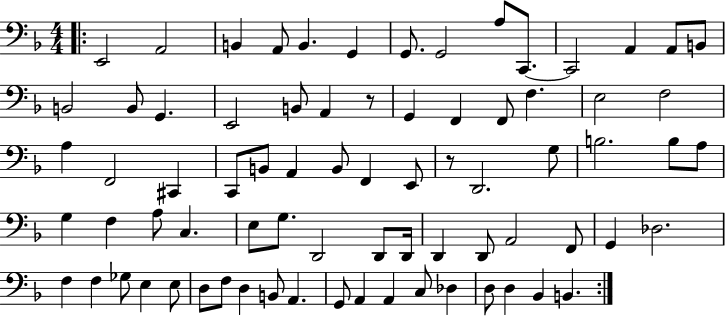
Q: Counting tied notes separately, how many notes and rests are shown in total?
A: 76